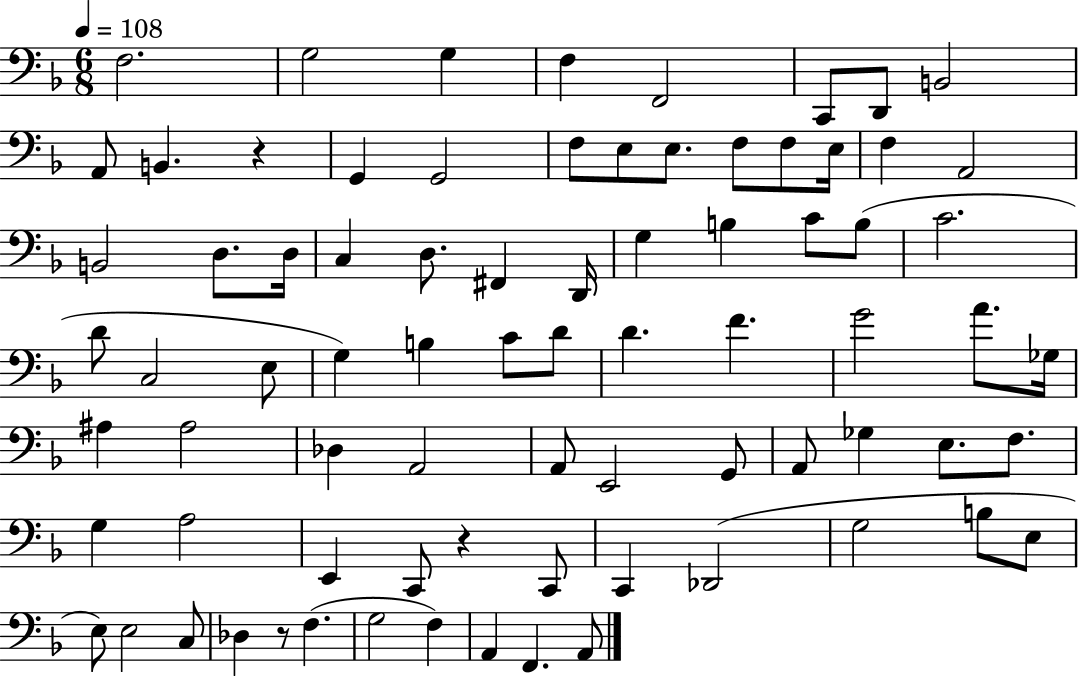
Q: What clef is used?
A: bass